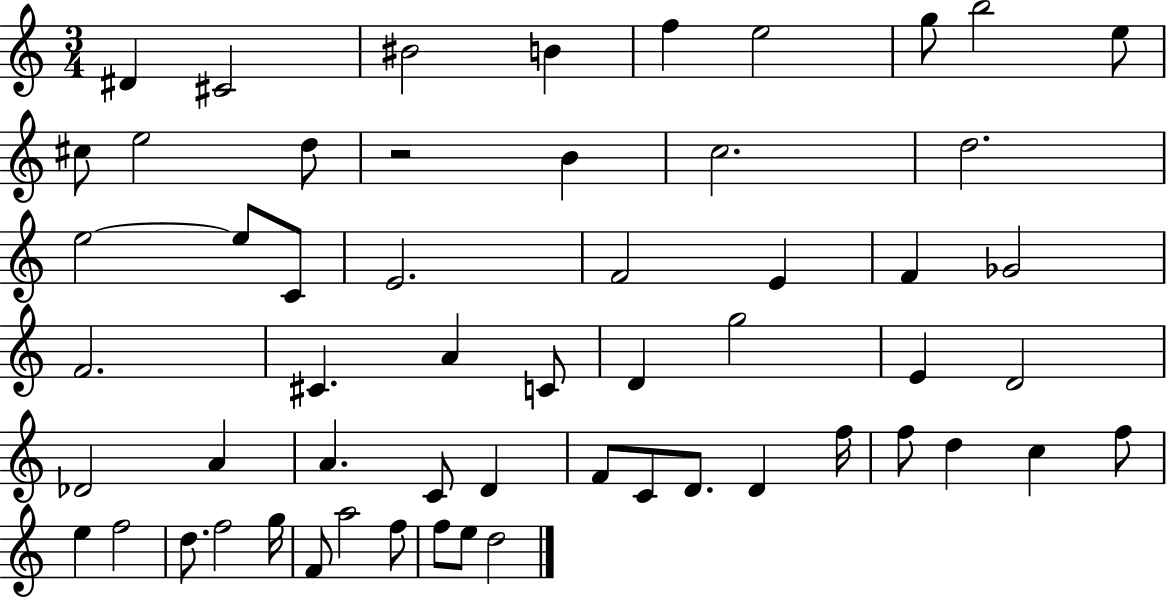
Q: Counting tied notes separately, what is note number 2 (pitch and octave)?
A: C#4